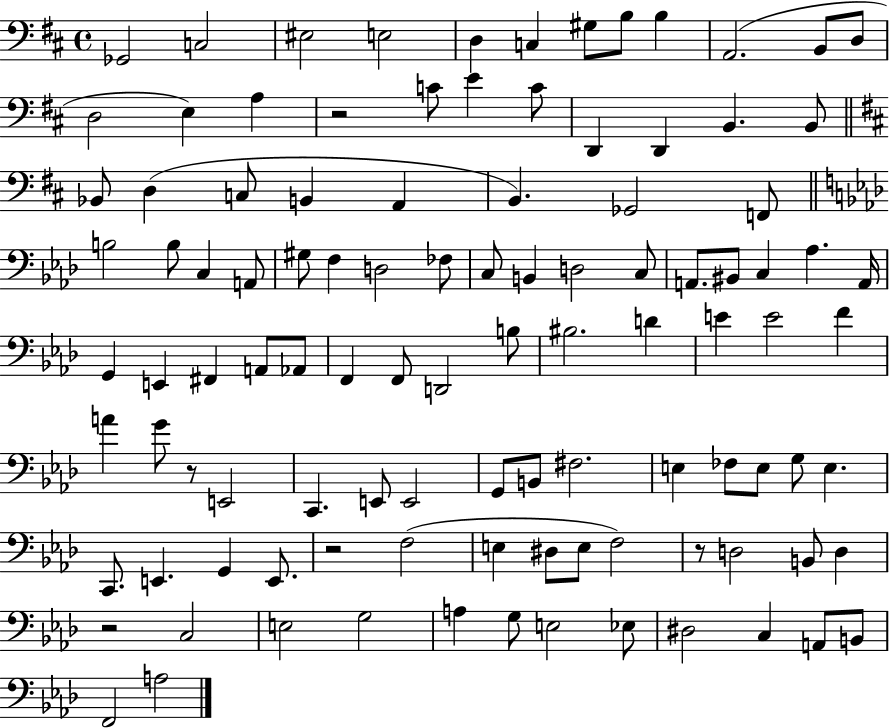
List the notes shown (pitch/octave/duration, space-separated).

Gb2/h C3/h E#3/h E3/h D3/q C3/q G#3/e B3/e B3/q A2/h. B2/e D3/e D3/h E3/q A3/q R/h C4/e E4/q C4/e D2/q D2/q B2/q. B2/e Bb2/e D3/q C3/e B2/q A2/q B2/q. Gb2/h F2/e B3/h B3/e C3/q A2/e G#3/e F3/q D3/h Fb3/e C3/e B2/q D3/h C3/e A2/e. B#2/e C3/q Ab3/q. A2/s G2/q E2/q F#2/q A2/e Ab2/e F2/q F2/e D2/h B3/e B#3/h. D4/q E4/q E4/h F4/q A4/q G4/e R/e E2/h C2/q. E2/e E2/h G2/e B2/e F#3/h. E3/q Fb3/e E3/e G3/e E3/q. C2/e. E2/q. G2/q E2/e. R/h F3/h E3/q D#3/e E3/e F3/h R/e D3/h B2/e D3/q R/h C3/h E3/h G3/h A3/q G3/e E3/h Eb3/e D#3/h C3/q A2/e B2/e F2/h A3/h